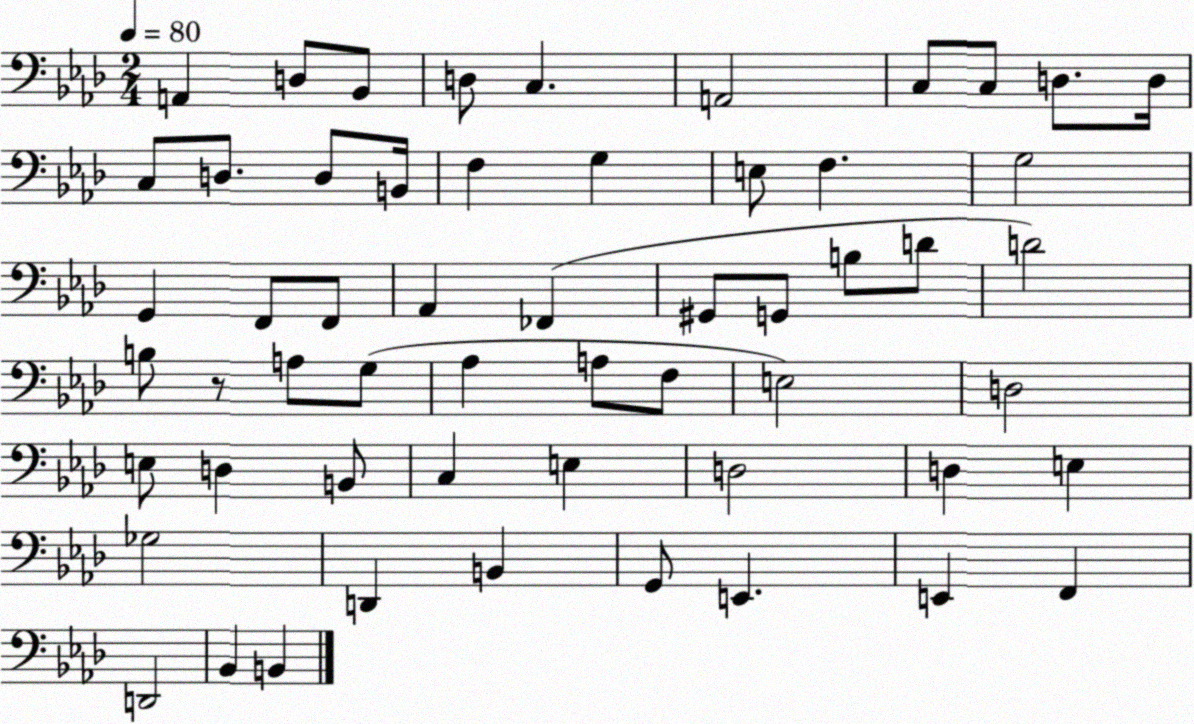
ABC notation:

X:1
T:
M:2/4
L:1/8
Q:1/4=80
K:Ab clef=bass
=A,,2 =D, B,, | =D, C,3 | =A,,4 | C, C, =D,3/2 =D,/2 |
C, =D,3/2 =D, =B,,/2 | F,2 G,2 | =E, F,3 | G,4 |
G,,2 F,, F,, | A,,2 (_F,,2 | ^G,, =G,, =B, =D | =D4) |
=B, z =A, (G, | A,2 =A, F, | =E,4) | =D,4 |
=E, =D,2 =B,, | C,2 =E,2 | =D,4 | =D,2 =E,2 |
_G,4 | =D,,2 =B,,2 | G,, =E,,3 | =E,,2 F,,2 |
=D,,4 | B,,2 =B,,2 |]